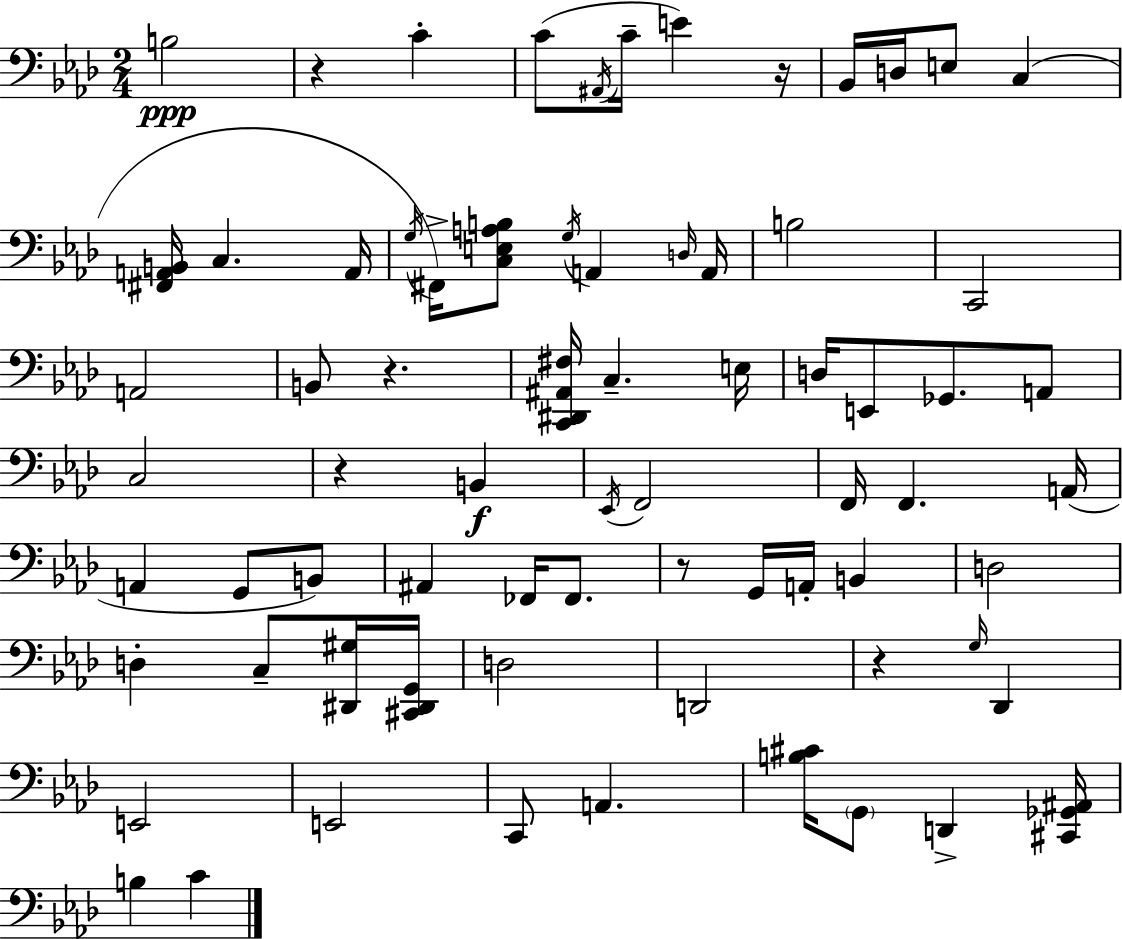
B3/h R/q C4/q C4/e {A#2/s} C4/s E4/q R/s Bb2/s D3/s E3/e C3/q [F#2,A2,B2]/s C3/q. A2/s {G3/s} F#2/s [C3,E3,A3,B3]/e {G3/s} A2/q {D3/s} A2/s B3/h C2/h A2/h B2/e R/q. [C2,D#2,A#2,F#3]/s C3/q. E3/s D3/s E2/e Gb2/e. A2/e C3/h R/q B2/q {Eb2/s} F2/h F2/s F2/q. A2/s A2/q G2/e B2/e A#2/q Fb2/s Fb2/e. R/e G2/s A2/s B2/q D3/h D3/q C3/e [D#2,G#3]/s [C#2,D#2,G2]/s D3/h D2/h R/q {G3/s} Db2/q E2/h E2/h C2/e A2/q. [B3,C#4]/s G2/e D2/q [C#2,Gb2,A#2]/s B3/q C4/q